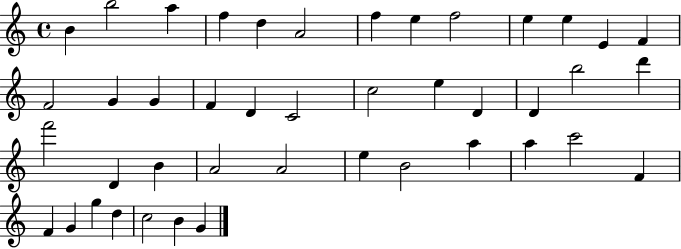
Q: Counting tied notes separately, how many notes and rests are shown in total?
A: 43